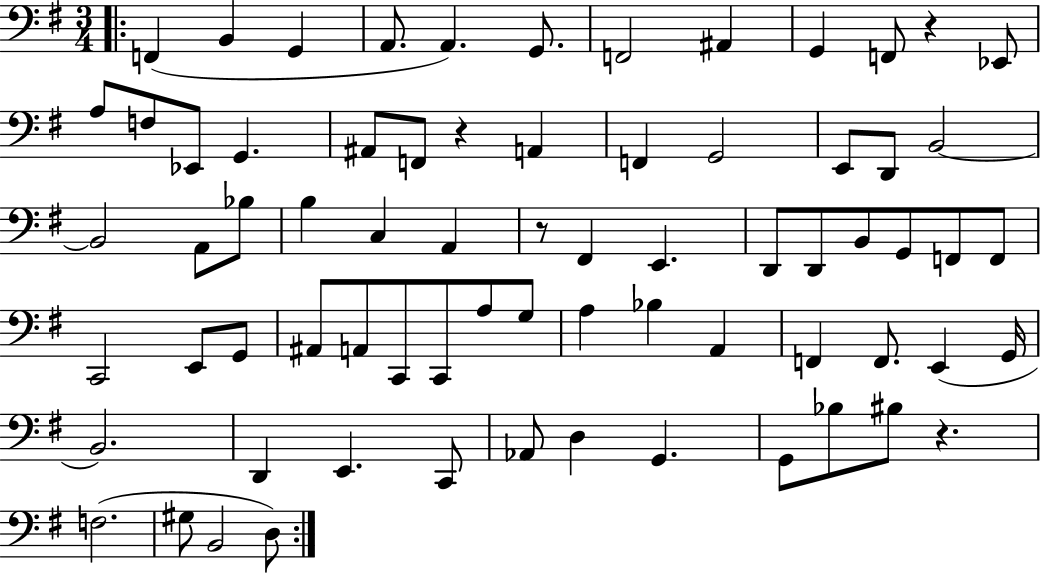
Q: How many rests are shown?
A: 4